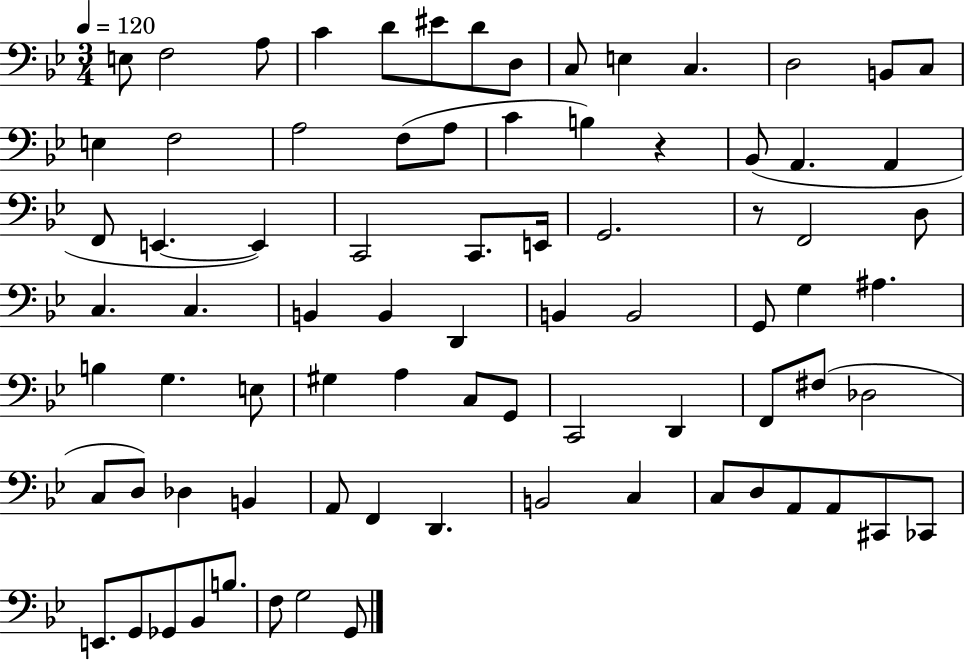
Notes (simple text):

E3/e F3/h A3/e C4/q D4/e E#4/e D4/e D3/e C3/e E3/q C3/q. D3/h B2/e C3/e E3/q F3/h A3/h F3/e A3/e C4/q B3/q R/q Bb2/e A2/q. A2/q F2/e E2/q. E2/q C2/h C2/e. E2/s G2/h. R/e F2/h D3/e C3/q. C3/q. B2/q B2/q D2/q B2/q B2/h G2/e G3/q A#3/q. B3/q G3/q. E3/e G#3/q A3/q C3/e G2/e C2/h D2/q F2/e F#3/e Db3/h C3/e D3/e Db3/q B2/q A2/e F2/q D2/q. B2/h C3/q C3/e D3/e A2/e A2/e C#2/e Cb2/e E2/e. G2/e Gb2/e Bb2/e B3/e. F3/e G3/h G2/e